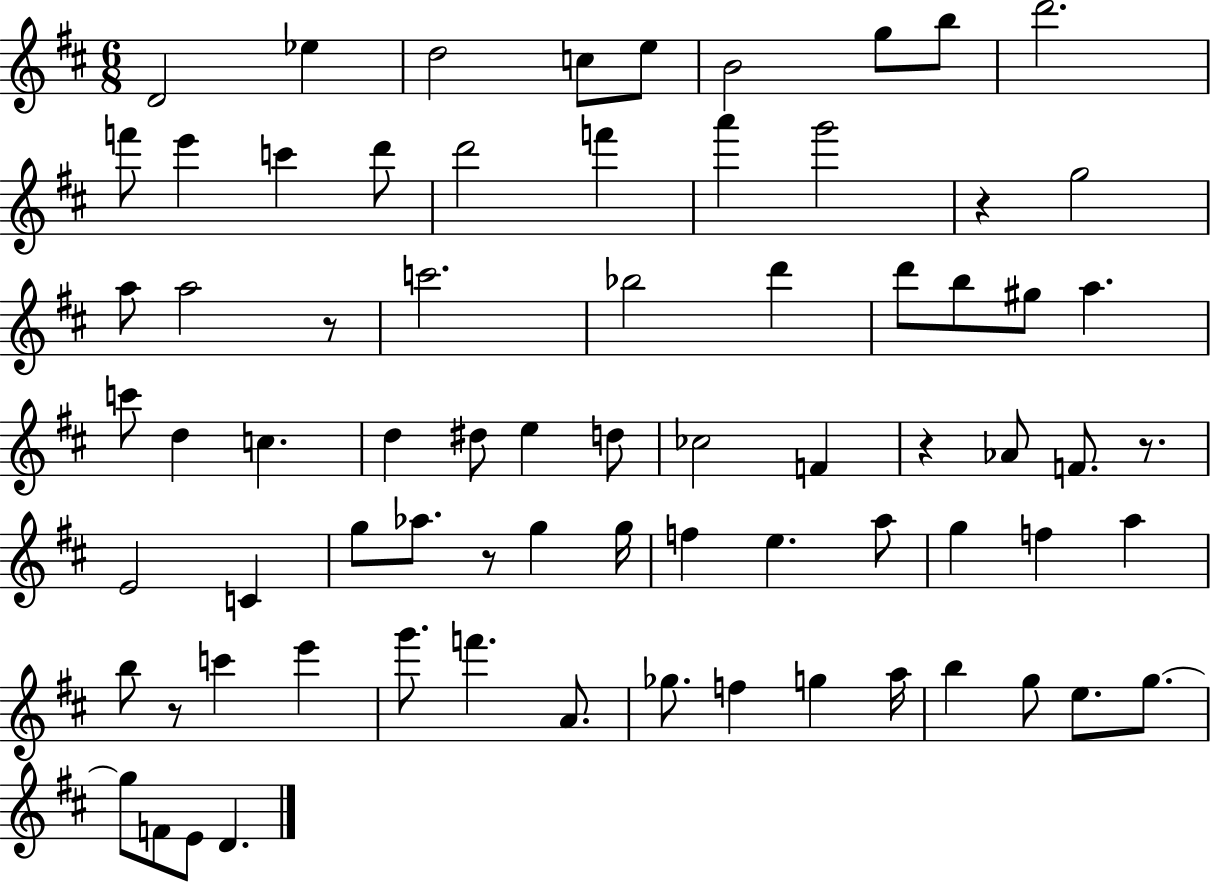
D4/h Eb5/q D5/h C5/e E5/e B4/h G5/e B5/e D6/h. F6/e E6/q C6/q D6/e D6/h F6/q A6/q G6/h R/q G5/h A5/e A5/h R/e C6/h. Bb5/h D6/q D6/e B5/e G#5/e A5/q. C6/e D5/q C5/q. D5/q D#5/e E5/q D5/e Cb5/h F4/q R/q Ab4/e F4/e. R/e. E4/h C4/q G5/e Ab5/e. R/e G5/q G5/s F5/q E5/q. A5/e G5/q F5/q A5/q B5/e R/e C6/q E6/q G6/e. F6/q. A4/e. Gb5/e. F5/q G5/q A5/s B5/q G5/e E5/e. G5/e. G5/e F4/e E4/e D4/q.